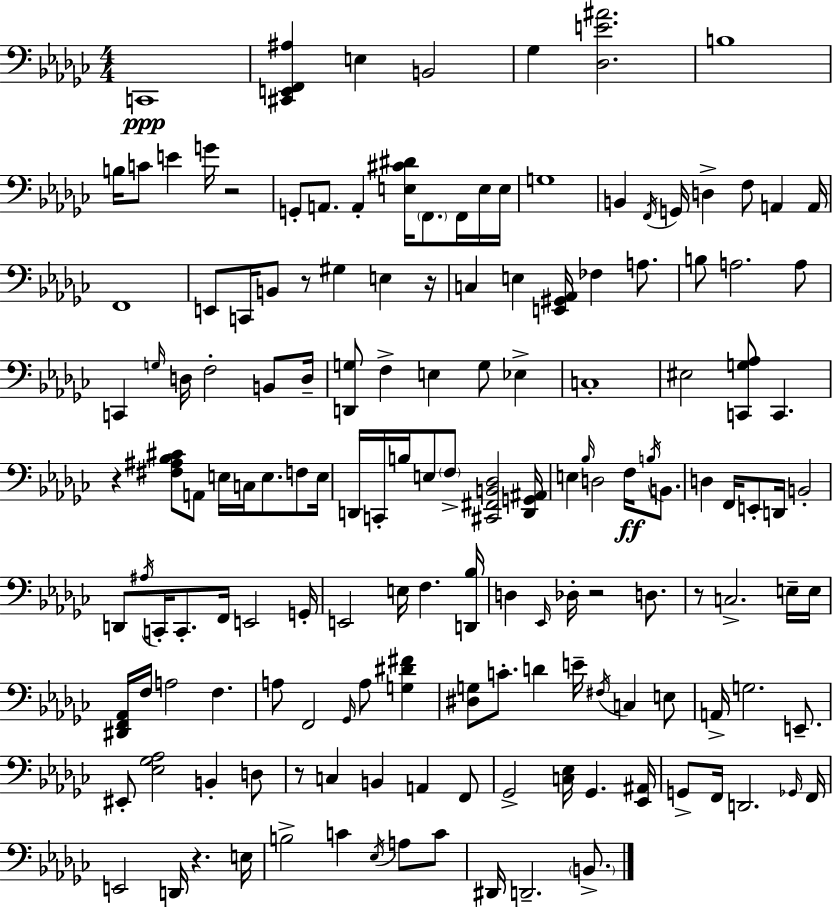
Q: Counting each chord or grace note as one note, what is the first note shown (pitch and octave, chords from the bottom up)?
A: C2